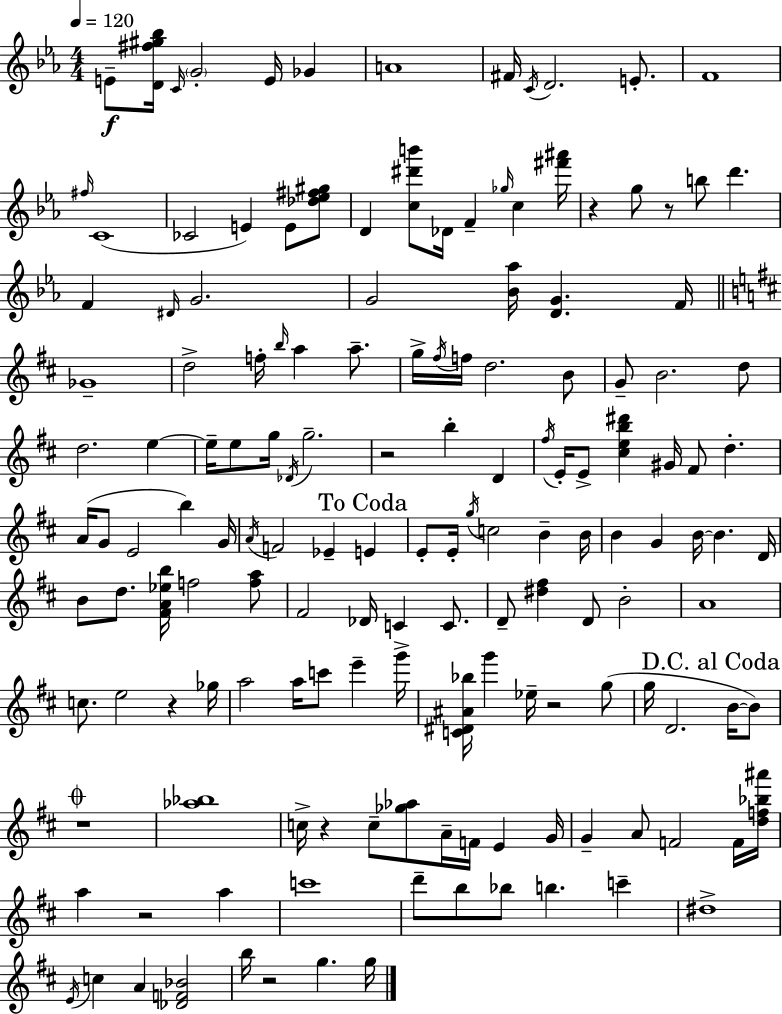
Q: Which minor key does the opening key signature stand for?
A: C minor